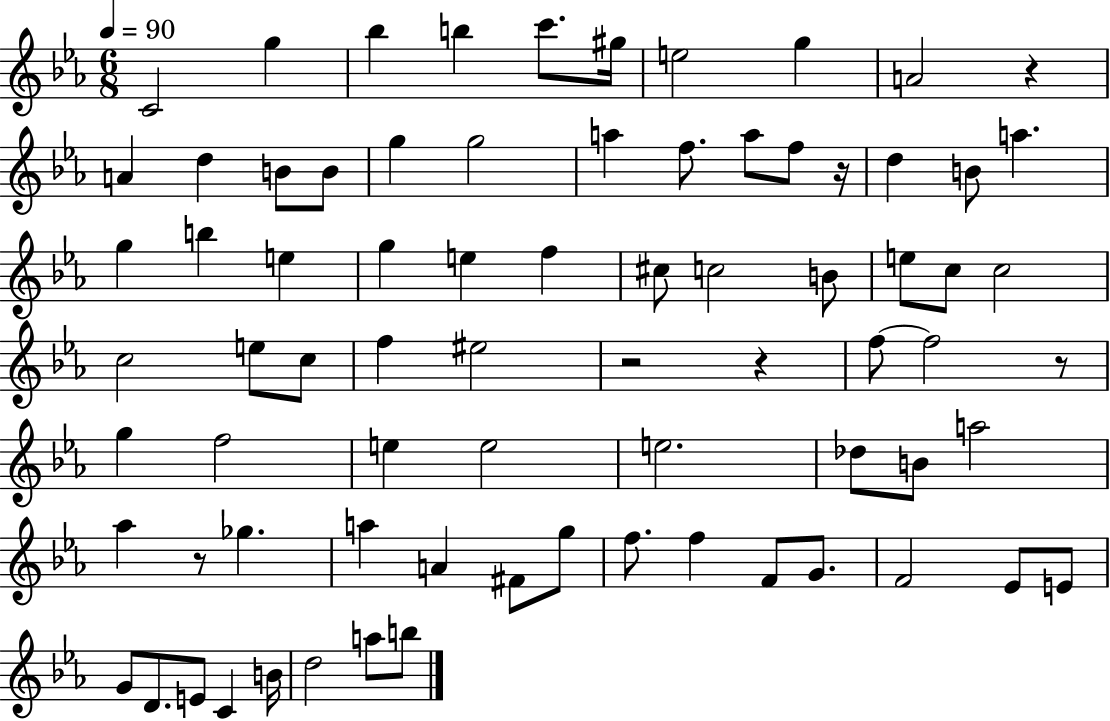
{
  \clef treble
  \numericTimeSignature
  \time 6/8
  \key ees \major
  \tempo 4 = 90
  c'2 g''4 | bes''4 b''4 c'''8. gis''16 | e''2 g''4 | a'2 r4 | \break a'4 d''4 b'8 b'8 | g''4 g''2 | a''4 f''8. a''8 f''8 r16 | d''4 b'8 a''4. | \break g''4 b''4 e''4 | g''4 e''4 f''4 | cis''8 c''2 b'8 | e''8 c''8 c''2 | \break c''2 e''8 c''8 | f''4 eis''2 | r2 r4 | f''8~ f''2 r8 | \break g''4 f''2 | e''4 e''2 | e''2. | des''8 b'8 a''2 | \break aes''4 r8 ges''4. | a''4 a'4 fis'8 g''8 | f''8. f''4 f'8 g'8. | f'2 ees'8 e'8 | \break g'8 d'8. e'8 c'4 b'16 | d''2 a''8 b''8 | \bar "|."
}